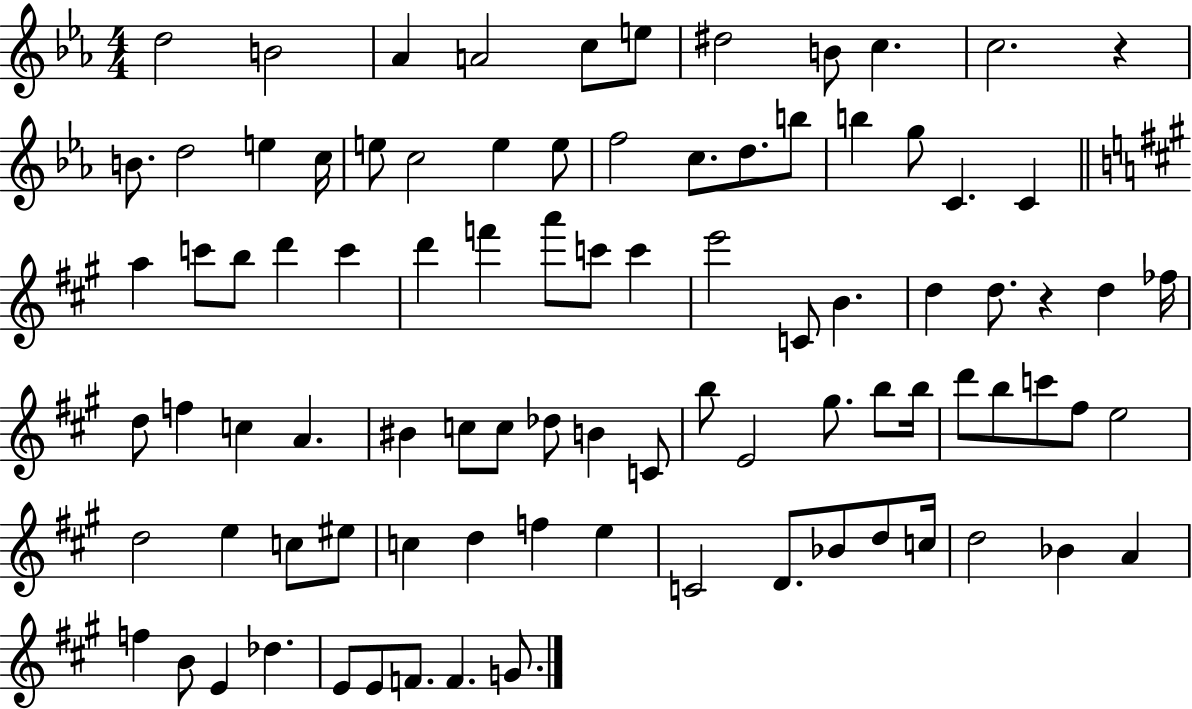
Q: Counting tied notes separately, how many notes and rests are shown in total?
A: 90